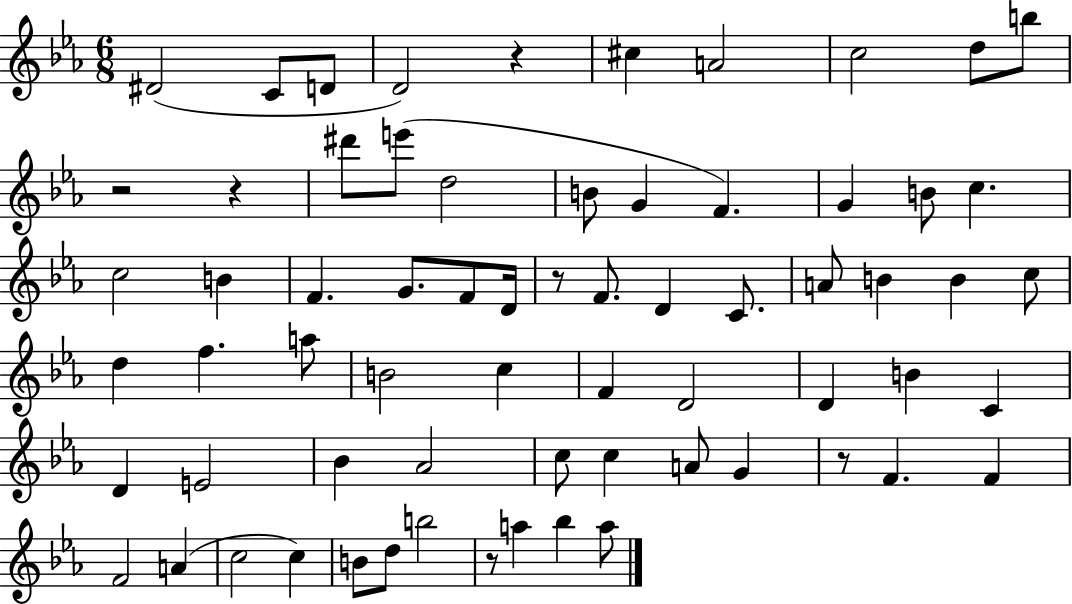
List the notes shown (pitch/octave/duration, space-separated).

D#4/h C4/e D4/e D4/h R/q C#5/q A4/h C5/h D5/e B5/e R/h R/q D#6/e E6/e D5/h B4/e G4/q F4/q. G4/q B4/e C5/q. C5/h B4/q F4/q. G4/e. F4/e D4/s R/e F4/e. D4/q C4/e. A4/e B4/q B4/q C5/e D5/q F5/q. A5/e B4/h C5/q F4/q D4/h D4/q B4/q C4/q D4/q E4/h Bb4/q Ab4/h C5/e C5/q A4/e G4/q R/e F4/q. F4/q F4/h A4/q C5/h C5/q B4/e D5/e B5/h R/e A5/q Bb5/q A5/e